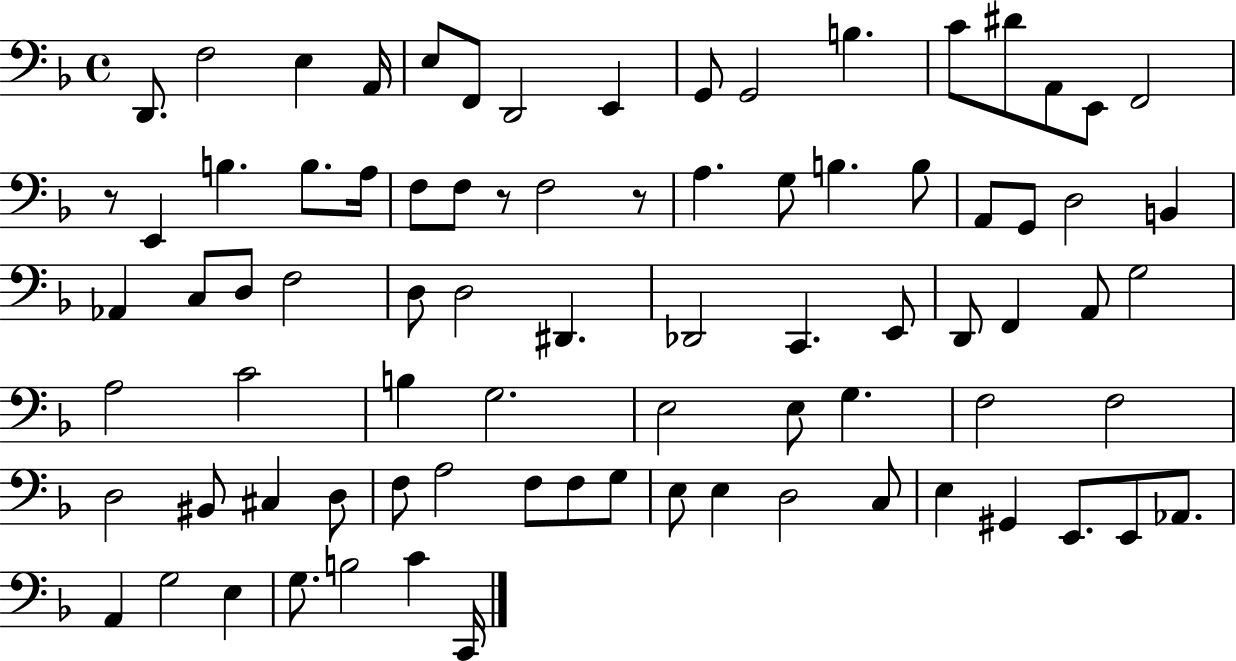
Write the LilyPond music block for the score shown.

{
  \clef bass
  \time 4/4
  \defaultTimeSignature
  \key f \major
  d,8. f2 e4 a,16 | e8 f,8 d,2 e,4 | g,8 g,2 b4. | c'8 dis'8 a,8 e,8 f,2 | \break r8 e,4 b4. b8. a16 | f8 f8 r8 f2 r8 | a4. g8 b4. b8 | a,8 g,8 d2 b,4 | \break aes,4 c8 d8 f2 | d8 d2 dis,4. | des,2 c,4. e,8 | d,8 f,4 a,8 g2 | \break a2 c'2 | b4 g2. | e2 e8 g4. | f2 f2 | \break d2 bis,8 cis4 d8 | f8 a2 f8 f8 g8 | e8 e4 d2 c8 | e4 gis,4 e,8. e,8 aes,8. | \break a,4 g2 e4 | g8. b2 c'4 c,16 | \bar "|."
}